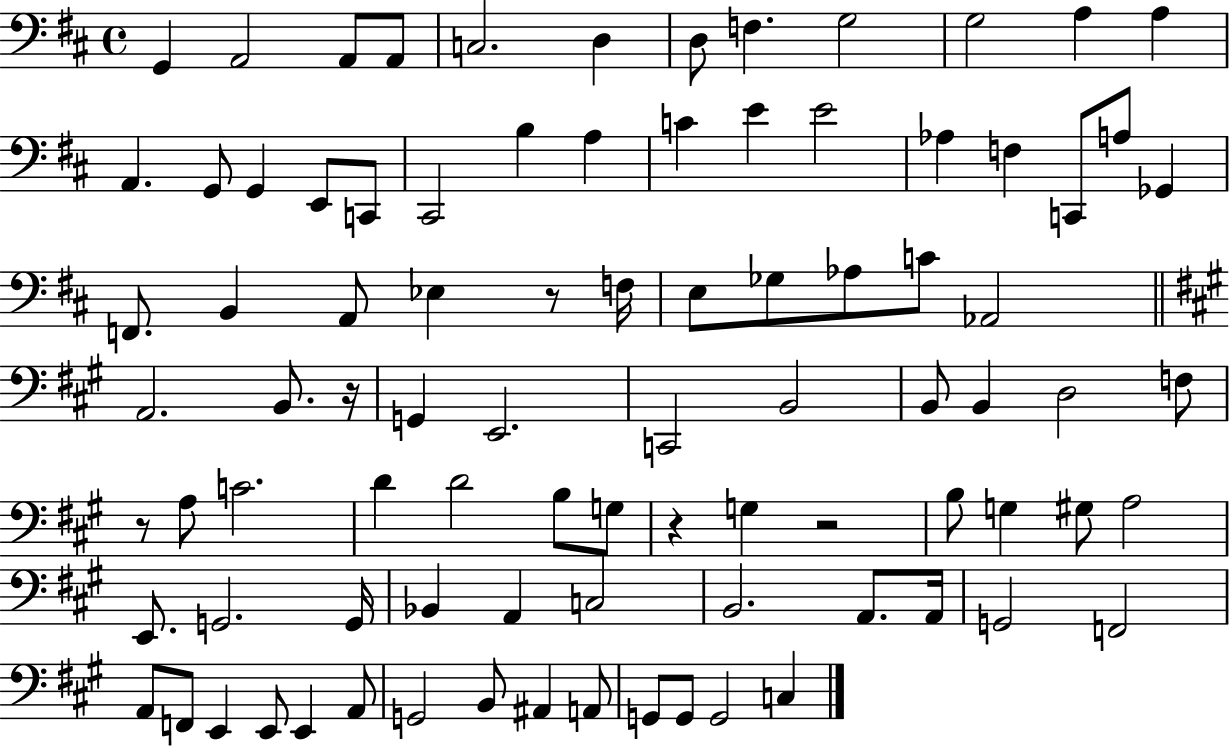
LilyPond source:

{
  \clef bass
  \time 4/4
  \defaultTimeSignature
  \key d \major
  g,4 a,2 a,8 a,8 | c2. d4 | d8 f4. g2 | g2 a4 a4 | \break a,4. g,8 g,4 e,8 c,8 | cis,2 b4 a4 | c'4 e'4 e'2 | aes4 f4 c,8 a8 ges,4 | \break f,8. b,4 a,8 ees4 r8 f16 | e8 ges8 aes8 c'8 aes,2 | \bar "||" \break \key a \major a,2. b,8. r16 | g,4 e,2. | c,2 b,2 | b,8 b,4 d2 f8 | \break r8 a8 c'2. | d'4 d'2 b8 g8 | r4 g4 r2 | b8 g4 gis8 a2 | \break e,8. g,2. g,16 | bes,4 a,4 c2 | b,2. a,8. a,16 | g,2 f,2 | \break a,8 f,8 e,4 e,8 e,4 a,8 | g,2 b,8 ais,4 a,8 | g,8 g,8 g,2 c4 | \bar "|."
}